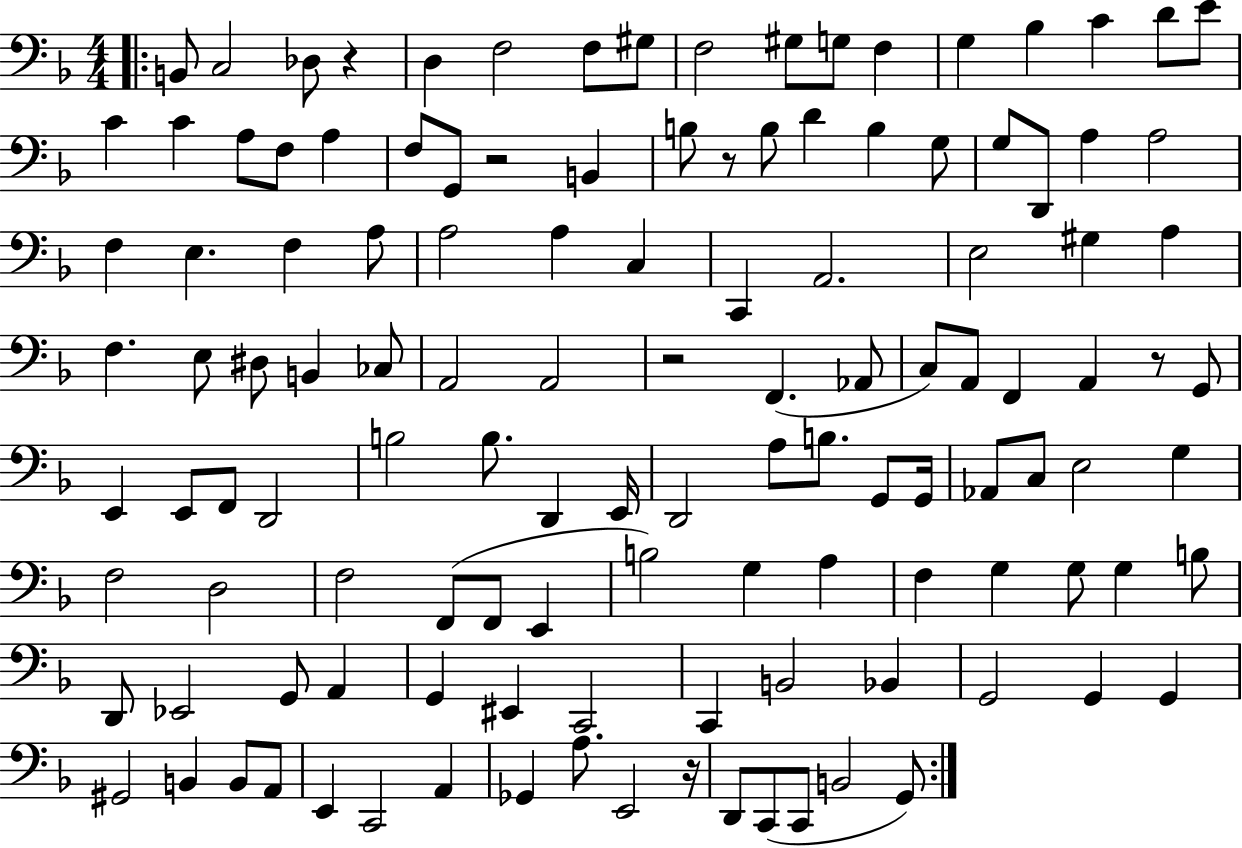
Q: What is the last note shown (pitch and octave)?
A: G2